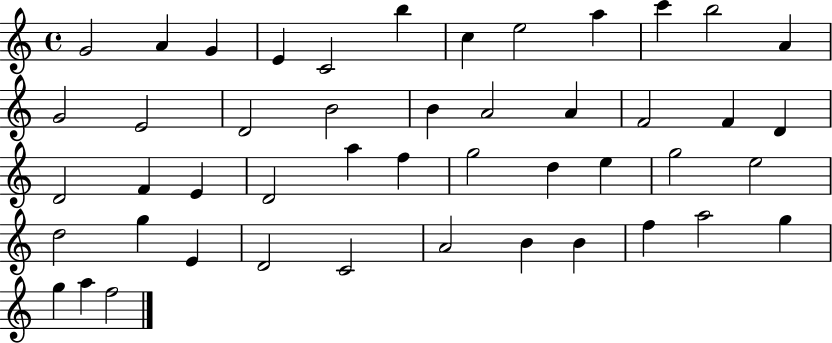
{
  \clef treble
  \time 4/4
  \defaultTimeSignature
  \key c \major
  g'2 a'4 g'4 | e'4 c'2 b''4 | c''4 e''2 a''4 | c'''4 b''2 a'4 | \break g'2 e'2 | d'2 b'2 | b'4 a'2 a'4 | f'2 f'4 d'4 | \break d'2 f'4 e'4 | d'2 a''4 f''4 | g''2 d''4 e''4 | g''2 e''2 | \break d''2 g''4 e'4 | d'2 c'2 | a'2 b'4 b'4 | f''4 a''2 g''4 | \break g''4 a''4 f''2 | \bar "|."
}